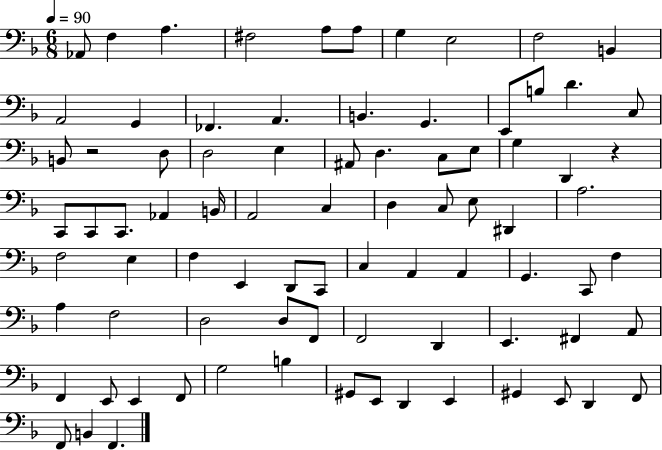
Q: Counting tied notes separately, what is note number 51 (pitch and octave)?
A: A2